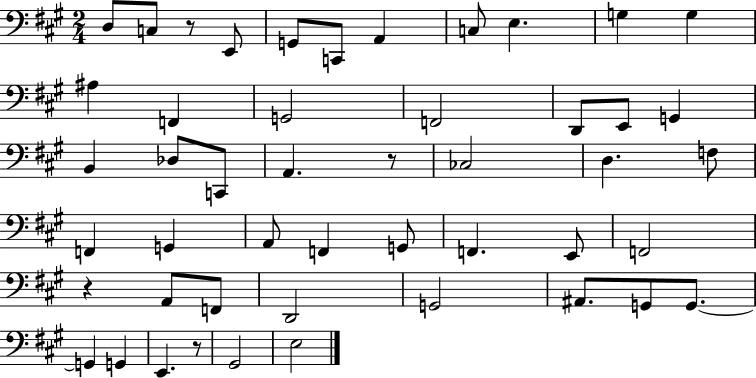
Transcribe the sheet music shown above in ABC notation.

X:1
T:
M:2/4
L:1/8
K:A clef=bass
D, =C, z E,, | =G,, =C,, A,,2 | =C, E,3 | =G,2 =G,2 |
^A,2 =F,,2 | =G,,4 | =F,,4 | D,, E,, =G,,2 |
B,,2 _D, =C,, | A,,3 z | _C,4 | D,3 =F, |
=F,,2 =G,,2 | A,, =F,,2 =G,, | =F,,3 E,, | =F,,4 |
z2 A,, =F,, | D,,4 | =G,,4 | ^A,,3/2 =G,, =G,,3/2- |
=G,,2 =G,,2 | E,,3 z | G,,4 | E,4 |]